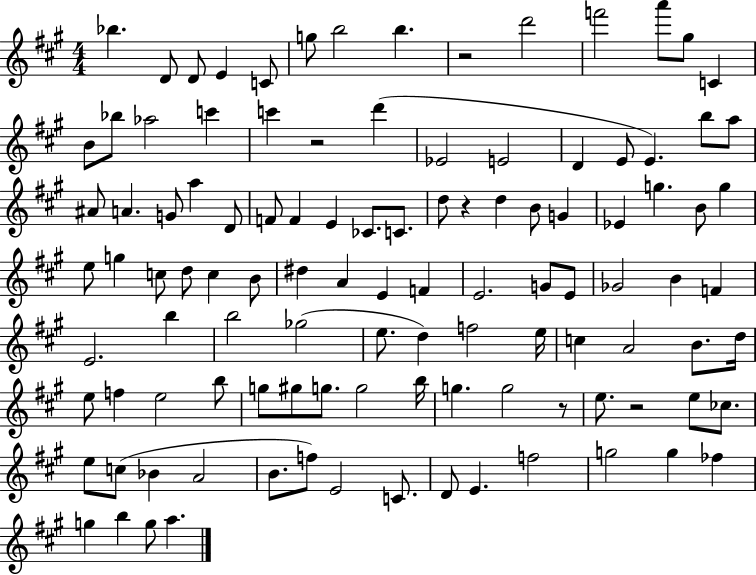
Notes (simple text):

Bb5/q. D4/e D4/e E4/q C4/e G5/e B5/h B5/q. R/h D6/h F6/h A6/e G#5/e C4/q B4/e Bb5/e Ab5/h C6/q C6/q R/h D6/q Eb4/h E4/h D4/q E4/e E4/q. B5/e A5/e A#4/e A4/q. G4/e A5/q D4/e F4/e F4/q E4/q Cb4/e. C4/e. D5/e R/q D5/q B4/e G4/q Eb4/q G5/q. B4/e G5/q E5/e G5/q C5/e D5/e C5/q B4/e D#5/q A4/q E4/q F4/q E4/h. G4/e E4/e Gb4/h B4/q F4/q E4/h. B5/q B5/h Gb5/h E5/e. D5/q F5/h E5/s C5/q A4/h B4/e. D5/s E5/e F5/q E5/h B5/e G5/e G#5/e G5/e. G5/h B5/s G5/q. G5/h R/e E5/e. R/h E5/e Cb5/e. E5/e C5/e Bb4/q A4/h B4/e. F5/e E4/h C4/e. D4/e E4/q. F5/h G5/h G5/q Fb5/q G5/q B5/q G5/e A5/q.